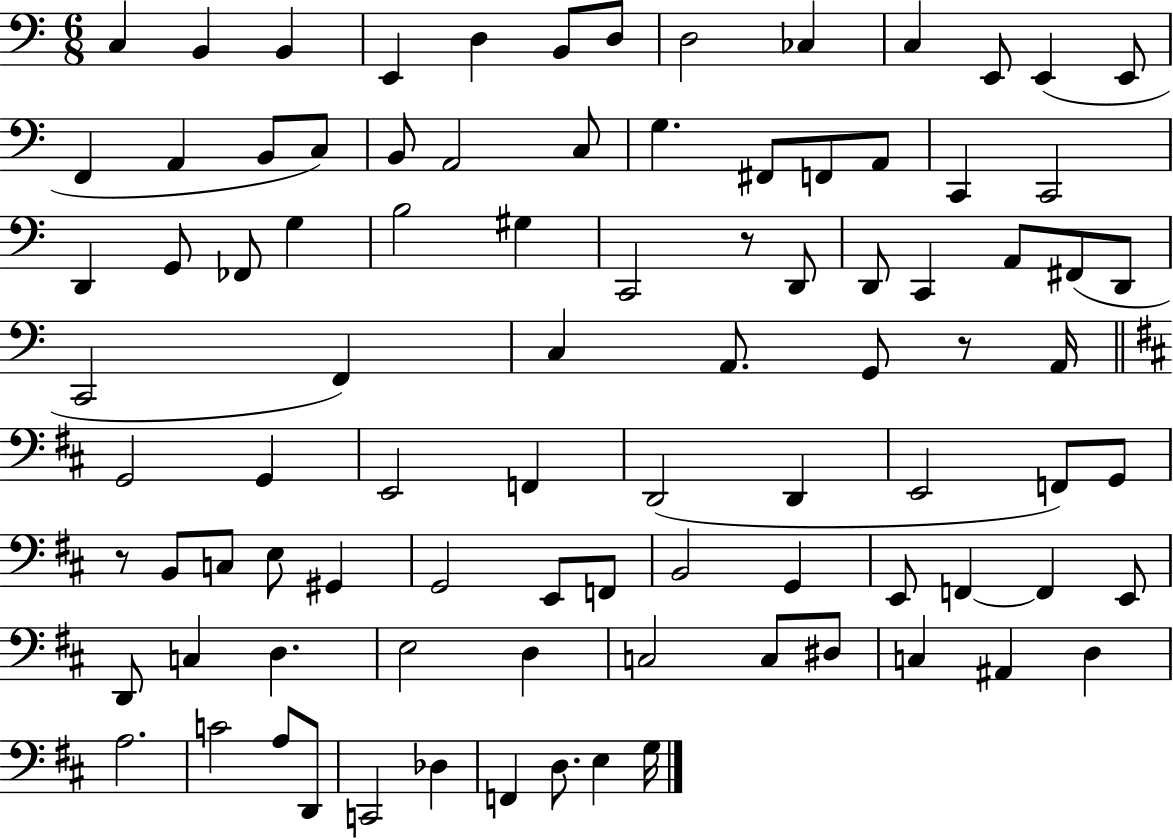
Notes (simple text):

C3/q B2/q B2/q E2/q D3/q B2/e D3/e D3/h Cb3/q C3/q E2/e E2/q E2/e F2/q A2/q B2/e C3/e B2/e A2/h C3/e G3/q. F#2/e F2/e A2/e C2/q C2/h D2/q G2/e Fb2/e G3/q B3/h G#3/q C2/h R/e D2/e D2/e C2/q A2/e F#2/e D2/e C2/h F2/q C3/q A2/e. G2/e R/e A2/s G2/h G2/q E2/h F2/q D2/h D2/q E2/h F2/e G2/e R/e B2/e C3/e E3/e G#2/q G2/h E2/e F2/e B2/h G2/q E2/e F2/q F2/q E2/e D2/e C3/q D3/q. E3/h D3/q C3/h C3/e D#3/e C3/q A#2/q D3/q A3/h. C4/h A3/e D2/e C2/h Db3/q F2/q D3/e. E3/q G3/s